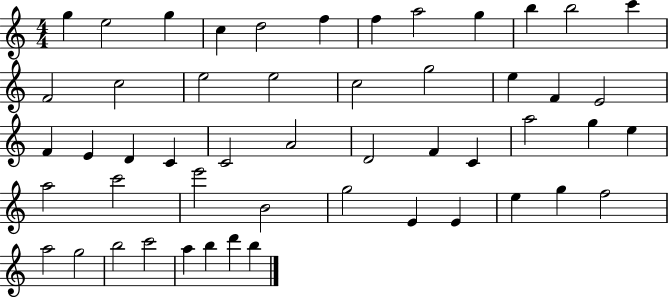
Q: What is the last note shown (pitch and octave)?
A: B5